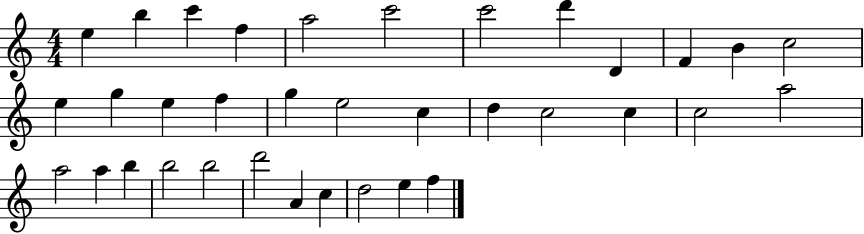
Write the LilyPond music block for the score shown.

{
  \clef treble
  \numericTimeSignature
  \time 4/4
  \key c \major
  e''4 b''4 c'''4 f''4 | a''2 c'''2 | c'''2 d'''4 d'4 | f'4 b'4 c''2 | \break e''4 g''4 e''4 f''4 | g''4 e''2 c''4 | d''4 c''2 c''4 | c''2 a''2 | \break a''2 a''4 b''4 | b''2 b''2 | d'''2 a'4 c''4 | d''2 e''4 f''4 | \break \bar "|."
}